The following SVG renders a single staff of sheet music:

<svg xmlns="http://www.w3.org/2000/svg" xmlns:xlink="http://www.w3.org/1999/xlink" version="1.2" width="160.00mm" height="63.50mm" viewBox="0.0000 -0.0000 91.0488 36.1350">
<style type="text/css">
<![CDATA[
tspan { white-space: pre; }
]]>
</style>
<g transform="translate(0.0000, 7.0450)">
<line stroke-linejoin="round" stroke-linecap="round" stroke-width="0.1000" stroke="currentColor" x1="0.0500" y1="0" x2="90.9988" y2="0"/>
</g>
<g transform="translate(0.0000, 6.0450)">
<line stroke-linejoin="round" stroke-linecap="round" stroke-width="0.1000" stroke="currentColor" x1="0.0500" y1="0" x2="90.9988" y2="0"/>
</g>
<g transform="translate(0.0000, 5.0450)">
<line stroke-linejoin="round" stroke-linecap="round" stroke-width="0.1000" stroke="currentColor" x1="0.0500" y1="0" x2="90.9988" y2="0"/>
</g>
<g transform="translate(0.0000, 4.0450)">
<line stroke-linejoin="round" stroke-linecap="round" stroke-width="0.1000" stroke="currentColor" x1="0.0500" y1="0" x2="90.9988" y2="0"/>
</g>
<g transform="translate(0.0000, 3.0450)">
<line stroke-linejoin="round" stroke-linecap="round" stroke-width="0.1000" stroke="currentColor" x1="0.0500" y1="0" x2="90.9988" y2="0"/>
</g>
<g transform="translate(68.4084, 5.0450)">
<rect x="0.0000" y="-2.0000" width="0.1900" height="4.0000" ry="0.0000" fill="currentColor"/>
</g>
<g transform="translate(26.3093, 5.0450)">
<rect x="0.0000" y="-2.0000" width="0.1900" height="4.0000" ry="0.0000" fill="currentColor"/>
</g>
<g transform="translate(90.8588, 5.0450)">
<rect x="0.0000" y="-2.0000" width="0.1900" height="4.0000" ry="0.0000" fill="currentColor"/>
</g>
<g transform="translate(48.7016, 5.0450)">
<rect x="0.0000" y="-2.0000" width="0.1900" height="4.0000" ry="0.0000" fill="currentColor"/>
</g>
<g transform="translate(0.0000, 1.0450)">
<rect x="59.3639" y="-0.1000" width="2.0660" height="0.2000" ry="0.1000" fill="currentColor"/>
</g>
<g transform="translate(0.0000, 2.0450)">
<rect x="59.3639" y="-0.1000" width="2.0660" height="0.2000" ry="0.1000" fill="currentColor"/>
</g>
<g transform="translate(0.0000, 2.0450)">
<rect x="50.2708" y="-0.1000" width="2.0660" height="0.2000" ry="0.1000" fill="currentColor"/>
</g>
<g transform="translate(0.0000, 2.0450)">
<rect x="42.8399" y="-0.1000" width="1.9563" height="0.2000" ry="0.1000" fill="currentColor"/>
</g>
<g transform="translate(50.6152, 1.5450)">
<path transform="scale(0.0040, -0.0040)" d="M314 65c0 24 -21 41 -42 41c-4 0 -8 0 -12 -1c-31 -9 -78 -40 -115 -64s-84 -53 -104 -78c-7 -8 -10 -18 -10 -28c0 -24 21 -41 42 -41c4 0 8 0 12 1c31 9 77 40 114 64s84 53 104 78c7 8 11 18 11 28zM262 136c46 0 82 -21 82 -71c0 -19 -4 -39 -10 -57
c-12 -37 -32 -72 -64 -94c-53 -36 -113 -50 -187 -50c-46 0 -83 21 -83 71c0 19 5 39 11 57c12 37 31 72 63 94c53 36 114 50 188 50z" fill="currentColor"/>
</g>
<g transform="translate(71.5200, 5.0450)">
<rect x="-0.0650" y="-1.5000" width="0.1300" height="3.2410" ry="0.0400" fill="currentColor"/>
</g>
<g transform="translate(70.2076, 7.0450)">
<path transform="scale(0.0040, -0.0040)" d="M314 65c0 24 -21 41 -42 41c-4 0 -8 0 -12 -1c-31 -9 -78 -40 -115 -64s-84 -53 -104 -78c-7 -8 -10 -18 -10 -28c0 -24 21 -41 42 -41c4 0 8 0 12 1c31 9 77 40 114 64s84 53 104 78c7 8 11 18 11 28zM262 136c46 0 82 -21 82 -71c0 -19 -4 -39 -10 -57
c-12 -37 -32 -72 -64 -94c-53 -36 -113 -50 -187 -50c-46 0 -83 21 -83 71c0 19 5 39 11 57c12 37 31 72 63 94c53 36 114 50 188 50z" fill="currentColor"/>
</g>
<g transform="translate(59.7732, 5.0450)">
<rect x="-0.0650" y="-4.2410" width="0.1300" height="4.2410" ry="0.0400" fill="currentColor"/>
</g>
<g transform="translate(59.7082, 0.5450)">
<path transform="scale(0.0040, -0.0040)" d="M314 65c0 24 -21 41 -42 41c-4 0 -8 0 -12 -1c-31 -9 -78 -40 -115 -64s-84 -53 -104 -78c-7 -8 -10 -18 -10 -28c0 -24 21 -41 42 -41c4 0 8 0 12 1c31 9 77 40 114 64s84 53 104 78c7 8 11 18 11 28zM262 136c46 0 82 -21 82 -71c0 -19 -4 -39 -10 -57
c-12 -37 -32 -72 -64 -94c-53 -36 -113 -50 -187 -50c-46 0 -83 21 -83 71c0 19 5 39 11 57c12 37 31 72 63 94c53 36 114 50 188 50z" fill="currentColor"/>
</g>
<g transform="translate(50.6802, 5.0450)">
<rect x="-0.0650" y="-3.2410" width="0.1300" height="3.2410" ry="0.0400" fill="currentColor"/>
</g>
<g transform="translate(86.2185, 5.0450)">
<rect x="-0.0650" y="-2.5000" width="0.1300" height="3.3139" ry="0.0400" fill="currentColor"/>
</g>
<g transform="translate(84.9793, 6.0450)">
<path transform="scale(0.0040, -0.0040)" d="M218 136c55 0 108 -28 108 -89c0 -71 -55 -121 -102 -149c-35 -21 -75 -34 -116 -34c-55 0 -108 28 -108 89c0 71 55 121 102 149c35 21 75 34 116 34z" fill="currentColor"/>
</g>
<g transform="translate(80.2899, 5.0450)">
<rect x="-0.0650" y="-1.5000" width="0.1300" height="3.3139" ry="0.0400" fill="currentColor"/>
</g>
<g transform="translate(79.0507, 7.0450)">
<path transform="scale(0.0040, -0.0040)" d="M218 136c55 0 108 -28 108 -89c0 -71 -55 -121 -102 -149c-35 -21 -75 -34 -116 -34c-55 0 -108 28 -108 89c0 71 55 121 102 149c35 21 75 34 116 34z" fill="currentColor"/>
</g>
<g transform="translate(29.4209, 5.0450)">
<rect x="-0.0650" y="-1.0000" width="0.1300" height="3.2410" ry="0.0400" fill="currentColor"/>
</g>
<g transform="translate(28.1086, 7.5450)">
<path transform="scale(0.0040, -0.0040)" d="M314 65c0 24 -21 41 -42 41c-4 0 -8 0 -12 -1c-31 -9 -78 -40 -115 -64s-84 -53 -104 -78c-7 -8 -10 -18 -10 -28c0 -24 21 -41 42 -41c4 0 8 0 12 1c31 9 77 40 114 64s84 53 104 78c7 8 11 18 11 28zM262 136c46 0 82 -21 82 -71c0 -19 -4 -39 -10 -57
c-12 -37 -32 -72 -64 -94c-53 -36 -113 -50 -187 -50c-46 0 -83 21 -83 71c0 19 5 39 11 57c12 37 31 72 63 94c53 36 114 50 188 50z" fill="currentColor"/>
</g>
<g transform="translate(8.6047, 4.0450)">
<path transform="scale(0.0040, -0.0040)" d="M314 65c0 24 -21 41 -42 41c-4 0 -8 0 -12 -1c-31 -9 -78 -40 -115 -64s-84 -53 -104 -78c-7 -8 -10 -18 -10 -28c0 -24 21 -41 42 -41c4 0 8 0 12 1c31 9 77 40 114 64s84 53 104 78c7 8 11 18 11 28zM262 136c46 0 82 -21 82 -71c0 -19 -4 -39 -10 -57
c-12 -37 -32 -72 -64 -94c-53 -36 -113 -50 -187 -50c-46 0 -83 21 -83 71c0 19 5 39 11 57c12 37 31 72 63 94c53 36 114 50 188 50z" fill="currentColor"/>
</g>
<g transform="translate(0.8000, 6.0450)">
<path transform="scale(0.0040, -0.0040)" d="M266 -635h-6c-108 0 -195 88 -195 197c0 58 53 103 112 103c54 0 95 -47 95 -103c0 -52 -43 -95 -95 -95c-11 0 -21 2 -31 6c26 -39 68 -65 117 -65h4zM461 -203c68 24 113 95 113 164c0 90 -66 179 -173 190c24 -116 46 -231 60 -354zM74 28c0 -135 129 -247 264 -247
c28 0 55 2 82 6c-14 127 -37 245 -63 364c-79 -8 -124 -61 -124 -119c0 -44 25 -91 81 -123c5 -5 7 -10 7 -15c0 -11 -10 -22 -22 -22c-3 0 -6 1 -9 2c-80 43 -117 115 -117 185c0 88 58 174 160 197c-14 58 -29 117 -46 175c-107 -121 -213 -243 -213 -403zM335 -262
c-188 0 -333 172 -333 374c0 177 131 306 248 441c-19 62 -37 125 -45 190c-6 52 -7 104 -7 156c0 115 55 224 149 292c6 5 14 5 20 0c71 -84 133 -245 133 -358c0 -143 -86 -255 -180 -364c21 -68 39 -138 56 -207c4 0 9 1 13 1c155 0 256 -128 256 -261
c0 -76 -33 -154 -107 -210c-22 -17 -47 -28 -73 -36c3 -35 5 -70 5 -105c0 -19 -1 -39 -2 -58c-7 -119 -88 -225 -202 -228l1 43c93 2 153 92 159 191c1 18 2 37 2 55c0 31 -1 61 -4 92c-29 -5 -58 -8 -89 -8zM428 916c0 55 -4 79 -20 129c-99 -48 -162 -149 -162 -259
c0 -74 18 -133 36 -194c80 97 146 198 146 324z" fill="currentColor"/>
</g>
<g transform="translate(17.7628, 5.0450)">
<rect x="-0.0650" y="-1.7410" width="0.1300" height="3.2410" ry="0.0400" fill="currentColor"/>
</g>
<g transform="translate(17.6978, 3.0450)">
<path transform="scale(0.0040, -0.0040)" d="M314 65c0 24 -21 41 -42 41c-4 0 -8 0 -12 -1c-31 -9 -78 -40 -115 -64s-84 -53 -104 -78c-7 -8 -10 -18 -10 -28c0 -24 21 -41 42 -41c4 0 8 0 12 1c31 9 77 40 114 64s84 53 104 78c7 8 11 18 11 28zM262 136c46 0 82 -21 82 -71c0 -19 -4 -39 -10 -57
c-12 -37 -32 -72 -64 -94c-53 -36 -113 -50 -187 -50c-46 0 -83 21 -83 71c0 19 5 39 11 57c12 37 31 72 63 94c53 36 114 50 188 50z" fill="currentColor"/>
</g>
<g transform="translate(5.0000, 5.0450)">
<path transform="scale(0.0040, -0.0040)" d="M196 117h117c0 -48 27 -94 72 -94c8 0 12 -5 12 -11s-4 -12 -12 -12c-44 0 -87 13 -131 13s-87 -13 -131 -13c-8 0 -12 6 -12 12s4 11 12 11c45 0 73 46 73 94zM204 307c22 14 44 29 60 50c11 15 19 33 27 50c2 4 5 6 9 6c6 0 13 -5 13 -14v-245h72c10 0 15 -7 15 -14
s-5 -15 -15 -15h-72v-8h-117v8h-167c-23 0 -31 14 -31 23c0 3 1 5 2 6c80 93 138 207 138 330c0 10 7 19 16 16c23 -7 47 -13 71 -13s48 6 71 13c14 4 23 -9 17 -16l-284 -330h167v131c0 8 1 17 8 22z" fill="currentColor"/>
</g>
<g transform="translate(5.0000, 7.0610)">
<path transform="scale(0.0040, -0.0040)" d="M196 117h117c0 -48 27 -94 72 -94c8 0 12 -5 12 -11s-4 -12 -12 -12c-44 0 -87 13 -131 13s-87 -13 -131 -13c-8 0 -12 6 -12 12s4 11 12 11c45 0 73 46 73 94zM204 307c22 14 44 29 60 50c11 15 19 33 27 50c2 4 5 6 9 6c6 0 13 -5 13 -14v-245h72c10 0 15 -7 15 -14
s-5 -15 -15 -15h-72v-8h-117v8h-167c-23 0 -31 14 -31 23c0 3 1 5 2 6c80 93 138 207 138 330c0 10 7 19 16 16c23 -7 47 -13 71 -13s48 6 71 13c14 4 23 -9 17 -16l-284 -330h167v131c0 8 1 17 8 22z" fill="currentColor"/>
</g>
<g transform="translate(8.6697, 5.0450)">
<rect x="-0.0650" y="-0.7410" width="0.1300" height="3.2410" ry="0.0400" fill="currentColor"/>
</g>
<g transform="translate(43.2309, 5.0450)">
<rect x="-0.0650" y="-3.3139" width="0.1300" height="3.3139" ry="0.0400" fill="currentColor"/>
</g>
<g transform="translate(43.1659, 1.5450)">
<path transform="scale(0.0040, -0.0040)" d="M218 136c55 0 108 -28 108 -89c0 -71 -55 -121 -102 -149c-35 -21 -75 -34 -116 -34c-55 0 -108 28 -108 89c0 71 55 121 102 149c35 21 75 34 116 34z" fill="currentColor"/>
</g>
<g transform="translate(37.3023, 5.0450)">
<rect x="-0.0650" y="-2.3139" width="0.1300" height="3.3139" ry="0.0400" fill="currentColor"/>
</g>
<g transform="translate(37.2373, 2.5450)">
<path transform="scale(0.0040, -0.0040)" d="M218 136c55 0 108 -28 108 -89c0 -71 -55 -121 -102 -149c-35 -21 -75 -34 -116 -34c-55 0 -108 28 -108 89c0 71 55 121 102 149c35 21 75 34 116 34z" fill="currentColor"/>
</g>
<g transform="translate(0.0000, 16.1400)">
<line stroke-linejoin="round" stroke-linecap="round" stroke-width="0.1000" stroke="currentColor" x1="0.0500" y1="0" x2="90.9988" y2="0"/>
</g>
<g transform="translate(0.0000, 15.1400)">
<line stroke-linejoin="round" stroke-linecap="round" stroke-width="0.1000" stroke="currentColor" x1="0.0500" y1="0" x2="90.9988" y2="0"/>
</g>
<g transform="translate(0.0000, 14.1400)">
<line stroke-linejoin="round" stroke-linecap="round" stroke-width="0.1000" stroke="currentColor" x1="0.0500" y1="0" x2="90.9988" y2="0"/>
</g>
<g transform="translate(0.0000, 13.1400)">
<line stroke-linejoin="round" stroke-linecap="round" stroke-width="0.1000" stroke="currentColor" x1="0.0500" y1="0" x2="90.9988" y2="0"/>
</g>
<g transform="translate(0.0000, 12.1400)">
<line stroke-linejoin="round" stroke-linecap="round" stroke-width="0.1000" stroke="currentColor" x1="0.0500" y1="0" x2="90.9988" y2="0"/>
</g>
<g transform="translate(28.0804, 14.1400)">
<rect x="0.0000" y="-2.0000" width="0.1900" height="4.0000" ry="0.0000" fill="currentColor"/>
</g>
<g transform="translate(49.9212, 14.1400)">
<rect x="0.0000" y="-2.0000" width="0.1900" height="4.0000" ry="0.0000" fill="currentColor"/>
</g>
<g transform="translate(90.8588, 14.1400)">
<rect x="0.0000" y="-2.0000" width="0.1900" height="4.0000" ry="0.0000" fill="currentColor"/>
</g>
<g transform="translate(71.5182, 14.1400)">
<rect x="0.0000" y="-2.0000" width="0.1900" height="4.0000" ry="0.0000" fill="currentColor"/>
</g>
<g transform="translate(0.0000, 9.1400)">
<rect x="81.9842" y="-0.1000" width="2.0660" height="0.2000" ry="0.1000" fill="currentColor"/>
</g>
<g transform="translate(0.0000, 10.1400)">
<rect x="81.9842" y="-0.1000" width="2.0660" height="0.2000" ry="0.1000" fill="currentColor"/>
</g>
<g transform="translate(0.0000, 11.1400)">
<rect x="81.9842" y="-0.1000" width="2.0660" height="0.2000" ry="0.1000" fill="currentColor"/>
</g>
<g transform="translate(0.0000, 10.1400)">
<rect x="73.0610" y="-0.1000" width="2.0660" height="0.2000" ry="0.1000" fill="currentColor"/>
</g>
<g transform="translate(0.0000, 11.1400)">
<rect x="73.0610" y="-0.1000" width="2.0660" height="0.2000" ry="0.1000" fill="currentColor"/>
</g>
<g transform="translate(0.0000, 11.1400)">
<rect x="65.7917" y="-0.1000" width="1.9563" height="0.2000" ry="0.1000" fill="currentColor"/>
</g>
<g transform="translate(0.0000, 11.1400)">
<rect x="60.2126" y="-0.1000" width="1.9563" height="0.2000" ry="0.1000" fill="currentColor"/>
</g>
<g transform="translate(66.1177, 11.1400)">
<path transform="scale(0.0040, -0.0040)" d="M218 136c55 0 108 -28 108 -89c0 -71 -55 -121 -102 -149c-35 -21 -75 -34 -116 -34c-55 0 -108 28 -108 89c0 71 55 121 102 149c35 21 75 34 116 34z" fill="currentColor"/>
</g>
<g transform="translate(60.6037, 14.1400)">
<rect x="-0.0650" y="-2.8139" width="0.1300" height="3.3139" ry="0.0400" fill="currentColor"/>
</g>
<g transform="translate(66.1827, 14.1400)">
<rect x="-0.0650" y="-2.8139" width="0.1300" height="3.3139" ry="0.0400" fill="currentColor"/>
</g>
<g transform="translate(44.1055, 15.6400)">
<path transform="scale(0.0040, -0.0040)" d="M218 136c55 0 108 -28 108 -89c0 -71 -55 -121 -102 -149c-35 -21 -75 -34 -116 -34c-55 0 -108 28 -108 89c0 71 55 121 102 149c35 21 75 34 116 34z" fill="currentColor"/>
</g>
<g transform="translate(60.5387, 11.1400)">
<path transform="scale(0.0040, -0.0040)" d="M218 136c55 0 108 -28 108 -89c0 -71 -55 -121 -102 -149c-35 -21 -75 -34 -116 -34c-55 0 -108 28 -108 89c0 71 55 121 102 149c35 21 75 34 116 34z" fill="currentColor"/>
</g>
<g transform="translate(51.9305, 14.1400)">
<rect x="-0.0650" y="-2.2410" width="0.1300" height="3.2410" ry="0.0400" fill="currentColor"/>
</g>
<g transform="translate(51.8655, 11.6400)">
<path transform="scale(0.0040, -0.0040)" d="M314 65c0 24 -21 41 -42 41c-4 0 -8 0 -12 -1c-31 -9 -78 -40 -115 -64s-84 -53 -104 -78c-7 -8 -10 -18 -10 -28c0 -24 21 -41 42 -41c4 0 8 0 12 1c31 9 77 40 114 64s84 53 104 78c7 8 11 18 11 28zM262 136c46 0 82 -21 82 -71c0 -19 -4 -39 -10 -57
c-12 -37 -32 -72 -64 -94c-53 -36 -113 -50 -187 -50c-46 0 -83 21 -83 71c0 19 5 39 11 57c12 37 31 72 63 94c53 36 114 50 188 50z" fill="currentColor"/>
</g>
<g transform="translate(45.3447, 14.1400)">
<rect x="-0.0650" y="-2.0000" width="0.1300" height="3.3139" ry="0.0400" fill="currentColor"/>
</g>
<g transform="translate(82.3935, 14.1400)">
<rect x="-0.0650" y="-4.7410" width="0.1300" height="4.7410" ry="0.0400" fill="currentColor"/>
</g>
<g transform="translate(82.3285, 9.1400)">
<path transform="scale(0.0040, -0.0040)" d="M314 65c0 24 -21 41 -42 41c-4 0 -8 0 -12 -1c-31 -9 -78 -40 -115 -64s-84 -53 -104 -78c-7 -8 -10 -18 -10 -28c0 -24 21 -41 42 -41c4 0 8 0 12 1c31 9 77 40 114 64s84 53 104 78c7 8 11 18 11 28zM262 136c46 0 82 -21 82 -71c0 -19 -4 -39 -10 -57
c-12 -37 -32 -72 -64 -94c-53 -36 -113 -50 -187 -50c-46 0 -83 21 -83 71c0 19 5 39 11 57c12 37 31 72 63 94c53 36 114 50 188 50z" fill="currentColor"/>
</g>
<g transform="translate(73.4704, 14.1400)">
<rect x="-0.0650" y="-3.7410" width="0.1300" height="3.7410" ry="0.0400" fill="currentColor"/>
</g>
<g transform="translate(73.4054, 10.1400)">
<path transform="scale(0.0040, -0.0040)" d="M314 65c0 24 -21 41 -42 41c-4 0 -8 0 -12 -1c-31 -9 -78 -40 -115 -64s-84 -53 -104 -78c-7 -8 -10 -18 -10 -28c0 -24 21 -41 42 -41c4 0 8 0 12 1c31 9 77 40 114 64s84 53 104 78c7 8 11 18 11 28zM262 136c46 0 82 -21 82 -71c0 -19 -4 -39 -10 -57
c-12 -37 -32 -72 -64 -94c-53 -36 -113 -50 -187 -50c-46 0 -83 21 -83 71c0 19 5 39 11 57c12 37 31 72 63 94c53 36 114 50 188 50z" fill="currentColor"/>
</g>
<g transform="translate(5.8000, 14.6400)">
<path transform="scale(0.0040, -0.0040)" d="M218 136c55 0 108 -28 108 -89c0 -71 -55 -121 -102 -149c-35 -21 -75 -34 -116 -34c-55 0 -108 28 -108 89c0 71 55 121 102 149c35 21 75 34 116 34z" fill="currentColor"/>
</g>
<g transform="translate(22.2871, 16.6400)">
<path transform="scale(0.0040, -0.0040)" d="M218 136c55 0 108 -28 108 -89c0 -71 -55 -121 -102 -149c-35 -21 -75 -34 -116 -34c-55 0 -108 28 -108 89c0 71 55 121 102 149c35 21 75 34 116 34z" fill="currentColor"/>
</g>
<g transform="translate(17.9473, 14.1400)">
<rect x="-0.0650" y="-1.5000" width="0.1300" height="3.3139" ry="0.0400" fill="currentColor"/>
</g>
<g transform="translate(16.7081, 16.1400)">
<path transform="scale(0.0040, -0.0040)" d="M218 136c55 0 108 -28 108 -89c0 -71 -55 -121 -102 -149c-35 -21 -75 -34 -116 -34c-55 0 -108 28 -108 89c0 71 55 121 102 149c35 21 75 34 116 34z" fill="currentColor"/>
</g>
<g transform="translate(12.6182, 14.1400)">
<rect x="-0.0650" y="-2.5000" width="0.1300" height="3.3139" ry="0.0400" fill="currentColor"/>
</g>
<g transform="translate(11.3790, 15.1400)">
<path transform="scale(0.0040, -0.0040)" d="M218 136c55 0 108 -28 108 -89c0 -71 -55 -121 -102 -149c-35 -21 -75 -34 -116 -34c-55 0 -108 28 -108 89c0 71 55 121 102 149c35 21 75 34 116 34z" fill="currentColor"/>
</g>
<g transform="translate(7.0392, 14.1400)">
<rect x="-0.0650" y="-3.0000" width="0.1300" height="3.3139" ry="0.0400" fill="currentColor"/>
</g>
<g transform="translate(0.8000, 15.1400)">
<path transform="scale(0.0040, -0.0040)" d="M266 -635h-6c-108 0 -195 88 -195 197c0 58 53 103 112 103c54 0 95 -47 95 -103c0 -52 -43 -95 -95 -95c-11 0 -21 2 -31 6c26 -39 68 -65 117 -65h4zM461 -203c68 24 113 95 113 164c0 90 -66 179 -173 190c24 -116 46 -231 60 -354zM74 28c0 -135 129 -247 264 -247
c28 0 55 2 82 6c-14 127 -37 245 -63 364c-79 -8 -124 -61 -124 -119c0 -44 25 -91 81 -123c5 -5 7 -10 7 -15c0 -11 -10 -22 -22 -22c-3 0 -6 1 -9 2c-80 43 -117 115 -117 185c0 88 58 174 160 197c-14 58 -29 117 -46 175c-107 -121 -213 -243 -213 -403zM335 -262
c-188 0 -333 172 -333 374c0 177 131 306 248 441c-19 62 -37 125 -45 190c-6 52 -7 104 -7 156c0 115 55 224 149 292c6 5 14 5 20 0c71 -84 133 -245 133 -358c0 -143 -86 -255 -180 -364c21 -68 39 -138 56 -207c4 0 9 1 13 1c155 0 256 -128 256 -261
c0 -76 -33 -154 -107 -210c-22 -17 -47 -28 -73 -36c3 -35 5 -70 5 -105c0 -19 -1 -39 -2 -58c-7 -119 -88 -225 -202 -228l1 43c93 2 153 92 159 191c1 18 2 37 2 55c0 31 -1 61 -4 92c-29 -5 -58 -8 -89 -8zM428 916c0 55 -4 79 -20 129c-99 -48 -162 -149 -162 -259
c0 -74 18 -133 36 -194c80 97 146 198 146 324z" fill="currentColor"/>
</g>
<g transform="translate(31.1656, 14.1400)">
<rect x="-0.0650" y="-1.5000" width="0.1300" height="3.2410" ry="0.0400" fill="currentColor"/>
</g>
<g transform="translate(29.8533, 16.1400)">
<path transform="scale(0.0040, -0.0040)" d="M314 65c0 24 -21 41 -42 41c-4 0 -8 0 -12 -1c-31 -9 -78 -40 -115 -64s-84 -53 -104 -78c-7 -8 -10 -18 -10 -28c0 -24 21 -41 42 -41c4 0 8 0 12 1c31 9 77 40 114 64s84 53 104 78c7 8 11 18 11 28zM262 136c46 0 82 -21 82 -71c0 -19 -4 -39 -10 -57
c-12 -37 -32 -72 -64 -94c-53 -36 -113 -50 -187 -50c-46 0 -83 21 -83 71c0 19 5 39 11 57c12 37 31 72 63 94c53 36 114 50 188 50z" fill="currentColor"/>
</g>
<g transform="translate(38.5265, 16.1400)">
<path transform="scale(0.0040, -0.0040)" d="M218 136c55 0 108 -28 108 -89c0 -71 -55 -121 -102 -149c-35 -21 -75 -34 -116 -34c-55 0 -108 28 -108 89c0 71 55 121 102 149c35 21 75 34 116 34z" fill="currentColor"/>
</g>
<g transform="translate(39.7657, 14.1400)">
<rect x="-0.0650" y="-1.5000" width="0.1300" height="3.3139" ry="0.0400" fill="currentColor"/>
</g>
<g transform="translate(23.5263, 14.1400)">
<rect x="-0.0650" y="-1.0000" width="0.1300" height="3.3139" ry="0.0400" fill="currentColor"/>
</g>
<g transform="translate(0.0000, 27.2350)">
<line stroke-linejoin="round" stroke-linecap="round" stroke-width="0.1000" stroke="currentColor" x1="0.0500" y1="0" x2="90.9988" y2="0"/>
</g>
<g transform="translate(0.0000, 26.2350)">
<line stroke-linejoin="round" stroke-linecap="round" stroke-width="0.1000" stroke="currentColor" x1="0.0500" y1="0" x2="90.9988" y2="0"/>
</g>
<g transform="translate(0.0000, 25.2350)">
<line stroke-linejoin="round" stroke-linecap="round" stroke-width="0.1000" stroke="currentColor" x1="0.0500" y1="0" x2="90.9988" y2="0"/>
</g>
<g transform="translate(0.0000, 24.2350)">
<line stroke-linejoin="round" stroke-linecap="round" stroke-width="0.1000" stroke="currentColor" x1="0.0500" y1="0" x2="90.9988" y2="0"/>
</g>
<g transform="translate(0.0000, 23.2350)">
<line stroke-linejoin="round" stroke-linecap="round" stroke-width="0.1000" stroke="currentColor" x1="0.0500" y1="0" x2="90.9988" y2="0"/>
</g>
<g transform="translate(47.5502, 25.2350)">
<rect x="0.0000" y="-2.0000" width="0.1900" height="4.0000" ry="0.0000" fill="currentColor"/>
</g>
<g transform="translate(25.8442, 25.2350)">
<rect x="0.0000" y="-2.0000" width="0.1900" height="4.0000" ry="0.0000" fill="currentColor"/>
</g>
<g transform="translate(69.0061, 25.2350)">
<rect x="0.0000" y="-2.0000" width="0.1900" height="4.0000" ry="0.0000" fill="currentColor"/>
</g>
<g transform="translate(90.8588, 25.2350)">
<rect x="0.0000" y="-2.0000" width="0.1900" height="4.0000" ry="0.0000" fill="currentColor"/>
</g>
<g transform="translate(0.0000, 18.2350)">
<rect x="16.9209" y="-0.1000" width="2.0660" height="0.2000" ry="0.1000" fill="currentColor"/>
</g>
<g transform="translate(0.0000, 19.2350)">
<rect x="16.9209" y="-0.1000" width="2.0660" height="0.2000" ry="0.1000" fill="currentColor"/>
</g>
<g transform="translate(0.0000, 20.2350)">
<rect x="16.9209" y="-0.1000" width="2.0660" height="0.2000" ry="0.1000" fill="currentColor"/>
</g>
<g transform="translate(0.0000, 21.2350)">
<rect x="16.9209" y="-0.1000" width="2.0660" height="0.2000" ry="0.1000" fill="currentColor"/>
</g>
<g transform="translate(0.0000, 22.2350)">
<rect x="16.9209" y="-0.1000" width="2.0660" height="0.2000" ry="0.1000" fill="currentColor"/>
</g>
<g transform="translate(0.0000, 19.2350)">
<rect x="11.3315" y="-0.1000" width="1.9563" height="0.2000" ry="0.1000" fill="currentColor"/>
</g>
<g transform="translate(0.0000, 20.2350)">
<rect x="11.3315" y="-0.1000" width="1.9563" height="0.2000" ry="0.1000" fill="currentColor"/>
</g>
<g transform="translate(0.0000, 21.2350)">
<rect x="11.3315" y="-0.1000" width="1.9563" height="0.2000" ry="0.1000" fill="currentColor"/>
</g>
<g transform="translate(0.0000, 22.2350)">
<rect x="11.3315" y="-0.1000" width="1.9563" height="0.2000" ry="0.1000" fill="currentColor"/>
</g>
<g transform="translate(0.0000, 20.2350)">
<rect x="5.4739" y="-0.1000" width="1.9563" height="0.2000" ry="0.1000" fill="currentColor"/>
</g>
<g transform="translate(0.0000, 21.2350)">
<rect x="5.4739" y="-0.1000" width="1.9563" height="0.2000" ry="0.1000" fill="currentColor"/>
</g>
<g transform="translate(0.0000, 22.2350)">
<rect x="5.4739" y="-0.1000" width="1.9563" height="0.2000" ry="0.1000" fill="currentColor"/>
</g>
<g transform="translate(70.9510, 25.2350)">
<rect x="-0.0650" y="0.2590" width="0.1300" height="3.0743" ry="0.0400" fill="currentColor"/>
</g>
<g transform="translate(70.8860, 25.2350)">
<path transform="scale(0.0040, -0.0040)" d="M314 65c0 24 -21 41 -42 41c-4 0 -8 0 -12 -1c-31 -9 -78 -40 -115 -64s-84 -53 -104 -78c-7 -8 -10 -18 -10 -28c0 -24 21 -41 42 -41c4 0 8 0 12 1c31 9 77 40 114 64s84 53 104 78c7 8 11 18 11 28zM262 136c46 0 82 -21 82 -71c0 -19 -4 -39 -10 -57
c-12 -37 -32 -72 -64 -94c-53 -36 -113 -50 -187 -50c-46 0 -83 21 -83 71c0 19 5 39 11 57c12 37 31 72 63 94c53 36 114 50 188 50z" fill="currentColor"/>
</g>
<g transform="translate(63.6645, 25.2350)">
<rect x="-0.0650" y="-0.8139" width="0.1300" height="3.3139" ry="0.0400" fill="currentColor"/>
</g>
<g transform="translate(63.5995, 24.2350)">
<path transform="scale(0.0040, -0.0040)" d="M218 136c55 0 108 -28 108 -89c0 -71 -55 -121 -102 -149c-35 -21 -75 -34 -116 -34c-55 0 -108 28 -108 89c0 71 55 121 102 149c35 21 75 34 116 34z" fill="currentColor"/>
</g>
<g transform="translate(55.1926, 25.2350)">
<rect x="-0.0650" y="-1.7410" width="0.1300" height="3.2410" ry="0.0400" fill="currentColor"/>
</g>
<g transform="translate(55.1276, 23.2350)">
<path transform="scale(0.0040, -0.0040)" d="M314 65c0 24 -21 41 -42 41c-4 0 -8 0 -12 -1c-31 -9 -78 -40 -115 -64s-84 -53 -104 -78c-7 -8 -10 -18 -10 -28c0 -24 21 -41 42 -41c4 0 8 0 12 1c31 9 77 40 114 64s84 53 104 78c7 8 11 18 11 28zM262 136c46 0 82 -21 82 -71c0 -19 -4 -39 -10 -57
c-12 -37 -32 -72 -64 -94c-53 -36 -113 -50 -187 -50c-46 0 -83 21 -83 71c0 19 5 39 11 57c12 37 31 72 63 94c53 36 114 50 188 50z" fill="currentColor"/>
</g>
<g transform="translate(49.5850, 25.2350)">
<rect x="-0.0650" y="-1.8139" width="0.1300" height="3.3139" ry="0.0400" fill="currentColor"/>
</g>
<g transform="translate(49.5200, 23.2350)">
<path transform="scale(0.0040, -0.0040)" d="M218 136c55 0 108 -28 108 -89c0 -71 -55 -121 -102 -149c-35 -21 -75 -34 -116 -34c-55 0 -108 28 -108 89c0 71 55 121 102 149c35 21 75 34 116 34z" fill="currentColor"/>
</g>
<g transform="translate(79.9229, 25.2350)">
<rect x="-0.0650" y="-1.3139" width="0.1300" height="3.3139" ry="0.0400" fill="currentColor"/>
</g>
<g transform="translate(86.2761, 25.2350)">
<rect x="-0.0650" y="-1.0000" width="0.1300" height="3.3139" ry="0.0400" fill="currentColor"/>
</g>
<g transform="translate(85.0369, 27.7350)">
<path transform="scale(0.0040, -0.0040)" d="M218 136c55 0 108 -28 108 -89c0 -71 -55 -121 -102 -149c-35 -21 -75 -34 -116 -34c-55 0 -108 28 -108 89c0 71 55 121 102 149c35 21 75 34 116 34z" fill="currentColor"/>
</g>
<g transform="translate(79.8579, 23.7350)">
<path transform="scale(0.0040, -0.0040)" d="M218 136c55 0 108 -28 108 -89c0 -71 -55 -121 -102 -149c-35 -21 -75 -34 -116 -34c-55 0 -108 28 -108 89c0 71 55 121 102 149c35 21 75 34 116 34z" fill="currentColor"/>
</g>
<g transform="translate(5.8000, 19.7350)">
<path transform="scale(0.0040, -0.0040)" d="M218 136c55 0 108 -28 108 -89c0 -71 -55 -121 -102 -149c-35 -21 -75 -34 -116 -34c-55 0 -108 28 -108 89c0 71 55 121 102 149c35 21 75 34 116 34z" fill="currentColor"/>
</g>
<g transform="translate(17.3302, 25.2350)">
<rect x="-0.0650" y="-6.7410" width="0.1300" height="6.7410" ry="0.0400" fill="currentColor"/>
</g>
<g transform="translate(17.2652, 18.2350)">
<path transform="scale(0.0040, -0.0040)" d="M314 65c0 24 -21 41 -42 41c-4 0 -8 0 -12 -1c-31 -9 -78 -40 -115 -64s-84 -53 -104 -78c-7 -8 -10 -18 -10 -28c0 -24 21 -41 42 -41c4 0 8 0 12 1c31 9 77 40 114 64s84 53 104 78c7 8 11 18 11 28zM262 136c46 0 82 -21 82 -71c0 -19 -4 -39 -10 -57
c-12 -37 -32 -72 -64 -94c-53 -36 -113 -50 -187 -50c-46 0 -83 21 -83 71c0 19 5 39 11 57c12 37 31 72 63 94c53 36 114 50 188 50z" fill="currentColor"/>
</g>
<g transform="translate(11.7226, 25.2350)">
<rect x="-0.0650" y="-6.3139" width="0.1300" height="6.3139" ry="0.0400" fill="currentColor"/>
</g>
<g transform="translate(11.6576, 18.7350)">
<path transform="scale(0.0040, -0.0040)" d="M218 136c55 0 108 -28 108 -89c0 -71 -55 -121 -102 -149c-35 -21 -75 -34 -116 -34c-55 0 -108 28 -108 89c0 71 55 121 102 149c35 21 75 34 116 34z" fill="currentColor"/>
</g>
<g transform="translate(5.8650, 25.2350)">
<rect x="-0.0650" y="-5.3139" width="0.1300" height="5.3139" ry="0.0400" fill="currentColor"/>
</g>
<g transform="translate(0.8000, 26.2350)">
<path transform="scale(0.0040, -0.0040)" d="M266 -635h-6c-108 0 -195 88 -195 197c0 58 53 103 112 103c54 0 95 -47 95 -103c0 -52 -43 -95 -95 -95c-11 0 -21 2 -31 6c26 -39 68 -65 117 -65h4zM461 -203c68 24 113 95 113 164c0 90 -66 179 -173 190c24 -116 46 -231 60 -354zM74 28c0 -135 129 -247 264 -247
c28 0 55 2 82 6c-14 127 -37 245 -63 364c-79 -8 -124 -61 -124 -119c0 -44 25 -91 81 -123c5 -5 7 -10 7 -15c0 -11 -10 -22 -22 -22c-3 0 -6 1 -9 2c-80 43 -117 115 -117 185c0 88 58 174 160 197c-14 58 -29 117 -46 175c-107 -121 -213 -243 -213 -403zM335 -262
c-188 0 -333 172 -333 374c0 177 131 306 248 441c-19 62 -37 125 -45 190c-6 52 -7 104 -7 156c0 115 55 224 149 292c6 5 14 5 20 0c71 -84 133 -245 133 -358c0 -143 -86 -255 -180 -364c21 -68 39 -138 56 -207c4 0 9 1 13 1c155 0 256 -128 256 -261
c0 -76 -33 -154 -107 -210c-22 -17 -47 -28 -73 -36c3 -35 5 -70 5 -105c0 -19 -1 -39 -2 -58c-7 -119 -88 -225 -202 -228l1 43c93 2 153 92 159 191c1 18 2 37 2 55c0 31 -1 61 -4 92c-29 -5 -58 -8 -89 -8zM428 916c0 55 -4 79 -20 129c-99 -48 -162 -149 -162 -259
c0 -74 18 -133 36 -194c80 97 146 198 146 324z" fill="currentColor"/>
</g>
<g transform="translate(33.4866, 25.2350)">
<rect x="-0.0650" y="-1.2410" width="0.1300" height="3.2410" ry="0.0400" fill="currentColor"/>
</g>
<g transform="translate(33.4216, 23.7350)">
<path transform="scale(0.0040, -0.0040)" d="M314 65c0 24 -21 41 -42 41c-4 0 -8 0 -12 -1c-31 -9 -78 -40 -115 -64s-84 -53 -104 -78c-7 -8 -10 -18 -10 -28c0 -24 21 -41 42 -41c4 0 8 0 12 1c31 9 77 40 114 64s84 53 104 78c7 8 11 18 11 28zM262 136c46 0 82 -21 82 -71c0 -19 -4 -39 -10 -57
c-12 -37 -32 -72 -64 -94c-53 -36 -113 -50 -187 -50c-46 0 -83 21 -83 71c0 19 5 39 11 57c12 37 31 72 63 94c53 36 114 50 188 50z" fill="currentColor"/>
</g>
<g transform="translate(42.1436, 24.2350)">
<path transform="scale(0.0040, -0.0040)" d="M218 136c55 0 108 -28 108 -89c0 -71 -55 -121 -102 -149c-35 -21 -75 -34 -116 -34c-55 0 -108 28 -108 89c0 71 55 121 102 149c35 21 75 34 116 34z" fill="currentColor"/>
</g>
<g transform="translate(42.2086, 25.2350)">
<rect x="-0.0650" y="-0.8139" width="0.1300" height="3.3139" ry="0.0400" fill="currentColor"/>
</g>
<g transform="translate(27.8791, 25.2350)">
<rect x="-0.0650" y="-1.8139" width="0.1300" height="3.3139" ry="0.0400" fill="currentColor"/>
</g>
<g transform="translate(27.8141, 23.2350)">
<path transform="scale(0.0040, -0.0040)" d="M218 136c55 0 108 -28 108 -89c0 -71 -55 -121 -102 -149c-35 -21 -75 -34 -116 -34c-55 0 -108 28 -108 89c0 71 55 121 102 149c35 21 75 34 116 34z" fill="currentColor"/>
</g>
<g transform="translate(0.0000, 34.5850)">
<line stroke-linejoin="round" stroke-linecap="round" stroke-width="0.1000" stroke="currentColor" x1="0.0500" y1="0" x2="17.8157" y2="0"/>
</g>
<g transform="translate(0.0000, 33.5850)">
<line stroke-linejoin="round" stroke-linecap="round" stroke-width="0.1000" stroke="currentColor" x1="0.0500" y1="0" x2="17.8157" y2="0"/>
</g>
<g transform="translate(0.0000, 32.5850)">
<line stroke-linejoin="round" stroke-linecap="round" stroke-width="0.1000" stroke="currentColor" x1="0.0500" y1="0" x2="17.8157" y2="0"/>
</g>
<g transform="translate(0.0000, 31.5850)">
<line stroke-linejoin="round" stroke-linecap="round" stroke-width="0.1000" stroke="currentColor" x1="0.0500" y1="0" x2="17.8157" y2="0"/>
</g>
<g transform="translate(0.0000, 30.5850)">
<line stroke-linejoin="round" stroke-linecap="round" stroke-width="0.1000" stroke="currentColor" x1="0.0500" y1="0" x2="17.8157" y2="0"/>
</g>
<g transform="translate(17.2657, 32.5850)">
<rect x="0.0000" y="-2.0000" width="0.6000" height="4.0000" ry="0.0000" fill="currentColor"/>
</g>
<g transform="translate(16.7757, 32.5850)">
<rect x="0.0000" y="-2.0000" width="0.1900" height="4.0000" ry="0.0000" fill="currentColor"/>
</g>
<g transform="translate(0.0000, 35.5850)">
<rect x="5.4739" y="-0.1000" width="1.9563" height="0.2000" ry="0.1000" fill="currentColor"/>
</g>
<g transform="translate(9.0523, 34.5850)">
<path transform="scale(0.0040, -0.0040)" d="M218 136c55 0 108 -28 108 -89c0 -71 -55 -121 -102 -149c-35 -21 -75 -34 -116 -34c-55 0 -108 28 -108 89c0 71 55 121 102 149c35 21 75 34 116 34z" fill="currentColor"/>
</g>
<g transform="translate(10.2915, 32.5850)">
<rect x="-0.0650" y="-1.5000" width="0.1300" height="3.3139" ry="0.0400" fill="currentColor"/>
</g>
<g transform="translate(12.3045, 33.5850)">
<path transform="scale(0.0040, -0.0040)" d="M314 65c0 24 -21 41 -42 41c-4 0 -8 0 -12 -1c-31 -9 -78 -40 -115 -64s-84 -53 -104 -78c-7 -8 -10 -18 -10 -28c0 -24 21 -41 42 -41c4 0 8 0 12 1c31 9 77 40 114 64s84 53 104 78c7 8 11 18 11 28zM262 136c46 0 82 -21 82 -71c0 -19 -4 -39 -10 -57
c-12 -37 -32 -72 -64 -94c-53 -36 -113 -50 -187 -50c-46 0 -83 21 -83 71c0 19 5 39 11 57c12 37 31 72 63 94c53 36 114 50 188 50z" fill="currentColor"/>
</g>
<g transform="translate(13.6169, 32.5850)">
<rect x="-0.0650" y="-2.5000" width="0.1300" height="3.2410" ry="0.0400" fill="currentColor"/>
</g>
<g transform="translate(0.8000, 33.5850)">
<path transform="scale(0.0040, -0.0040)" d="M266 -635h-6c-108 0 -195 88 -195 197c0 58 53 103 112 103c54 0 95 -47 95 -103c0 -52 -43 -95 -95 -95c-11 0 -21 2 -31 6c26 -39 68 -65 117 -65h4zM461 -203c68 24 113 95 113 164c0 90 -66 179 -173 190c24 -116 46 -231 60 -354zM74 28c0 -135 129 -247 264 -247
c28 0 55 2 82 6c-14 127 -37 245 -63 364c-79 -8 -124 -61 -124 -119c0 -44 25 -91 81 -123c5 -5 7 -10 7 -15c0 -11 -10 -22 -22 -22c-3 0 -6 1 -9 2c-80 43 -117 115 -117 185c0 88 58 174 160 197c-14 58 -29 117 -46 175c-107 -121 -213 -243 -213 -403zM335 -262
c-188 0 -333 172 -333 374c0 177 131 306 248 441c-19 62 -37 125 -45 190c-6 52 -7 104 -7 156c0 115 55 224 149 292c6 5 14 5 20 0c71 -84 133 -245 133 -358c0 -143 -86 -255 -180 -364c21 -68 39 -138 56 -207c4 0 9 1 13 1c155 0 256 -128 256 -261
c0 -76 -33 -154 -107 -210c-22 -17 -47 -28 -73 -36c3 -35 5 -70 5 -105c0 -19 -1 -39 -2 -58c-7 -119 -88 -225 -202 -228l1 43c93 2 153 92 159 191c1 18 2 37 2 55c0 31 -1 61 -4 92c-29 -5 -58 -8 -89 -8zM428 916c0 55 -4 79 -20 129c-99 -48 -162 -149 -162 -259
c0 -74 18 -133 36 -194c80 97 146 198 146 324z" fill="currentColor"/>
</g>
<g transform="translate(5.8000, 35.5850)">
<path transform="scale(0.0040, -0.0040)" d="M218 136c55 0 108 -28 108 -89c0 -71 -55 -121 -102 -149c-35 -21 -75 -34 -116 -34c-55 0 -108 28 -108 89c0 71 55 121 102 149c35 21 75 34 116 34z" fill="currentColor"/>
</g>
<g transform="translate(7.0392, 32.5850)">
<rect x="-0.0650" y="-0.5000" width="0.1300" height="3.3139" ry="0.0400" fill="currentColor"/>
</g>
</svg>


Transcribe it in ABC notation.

X:1
T:
M:4/4
L:1/8
K:C
d4 f4 | D4 g2 b2 | b4 d'4 | E4 E2 G2 |
A2 G2 E2 D2 | E4 E2 F2 | g4 a2 a2 | c'4 e'4 |
f'2 a'2 b'4 | f2 e4 d2 | f2 f4 d2 | B4 e2 D2 |
C2 E2 G4 |]